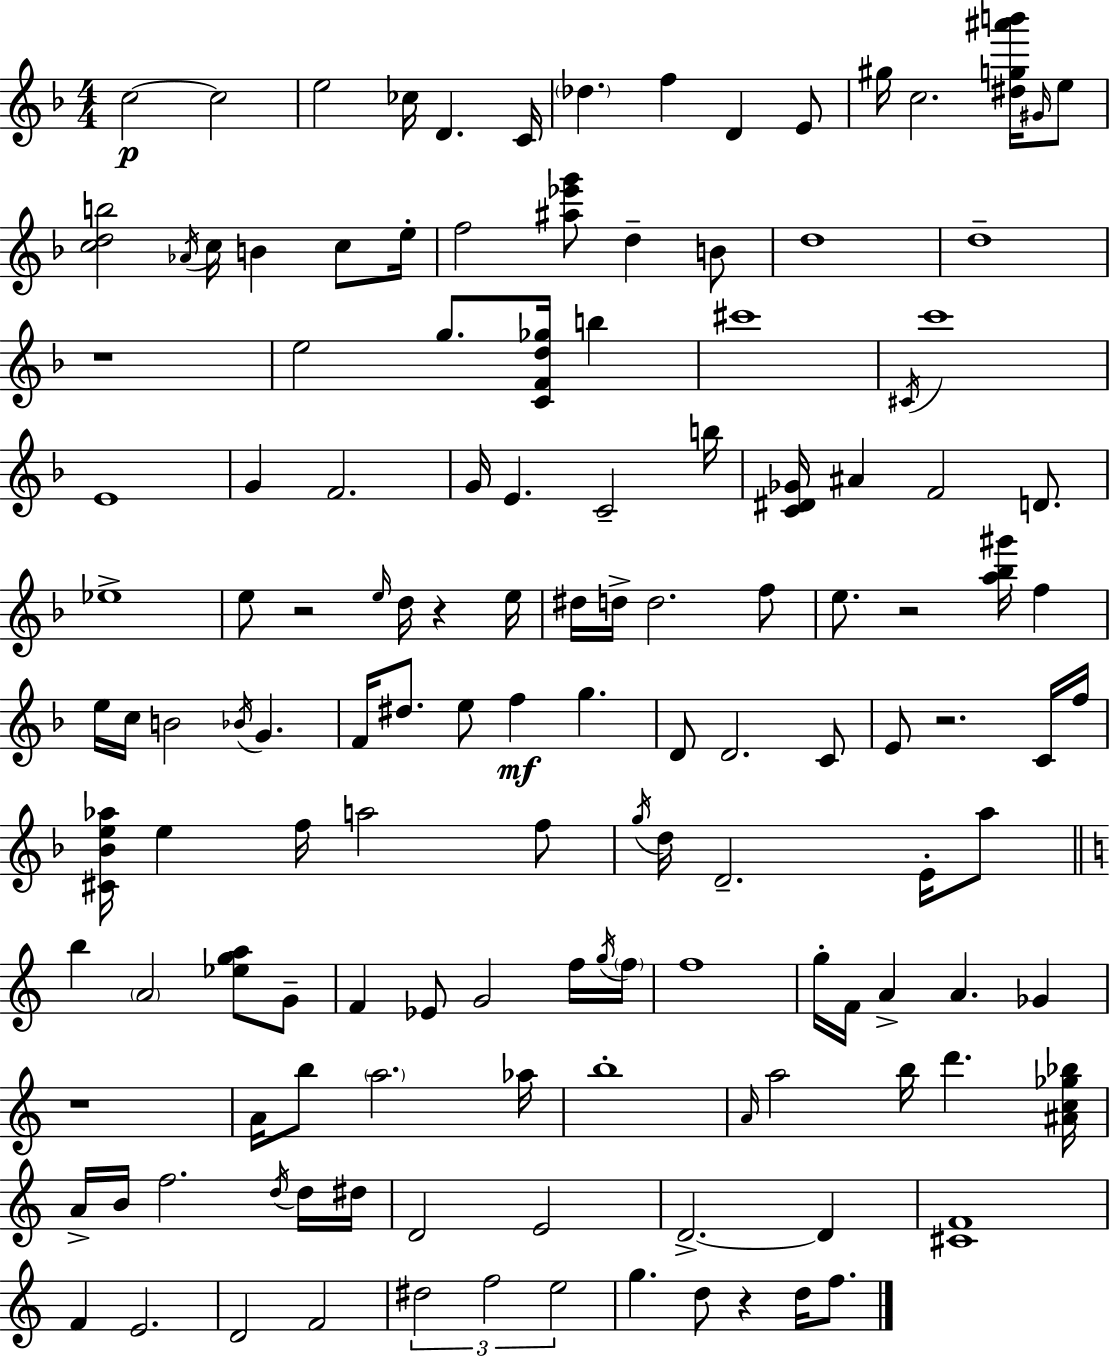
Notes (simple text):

C5/h C5/h E5/h Cb5/s D4/q. C4/s Db5/q. F5/q D4/q E4/e G#5/s C5/h. [D#5,G5,A#6,B6]/s {G#4/s} E5/e [C5,D5,B5]/h {Ab4/s} C5/s B4/q C5/e E5/s F5/h [A#5,Eb6,G6]/e D5/q B4/e D5/w D5/w R/w E5/h G5/e. [C4,F4,D5,Gb5]/s B5/q C#6/w {C#4/s} C6/w E4/w G4/q F4/h. G4/s E4/q. C4/h B5/s [C4,D#4,Gb4]/s A#4/q F4/h D4/e. Eb5/w E5/e R/h {E5/s} D5/s R/q E5/s D#5/s D5/s D5/h. F5/e E5/e. R/h [A5,Bb5,G#6]/s F5/q E5/s C5/s B4/h {Bb4/s} G4/q. F4/s D#5/e. E5/e F5/q G5/q. D4/e D4/h. C4/e E4/e R/h. C4/s F5/s [C#4,Bb4,E5,Ab5]/s E5/q F5/s A5/h F5/e {G5/s} D5/s D4/h. E4/s A5/e B5/q A4/h [Eb5,G5,A5]/e G4/e F4/q Eb4/e G4/h F5/s {G5/s} F5/s F5/w G5/s F4/s A4/q A4/q. Gb4/q R/w A4/s B5/e A5/h. Ab5/s B5/w {A4/s} A5/h B5/s D6/q. [A#4,C5,Gb5,Bb5]/s A4/s B4/s F5/h. {D5/s} D5/s D#5/s D4/h E4/h D4/h. D4/q [C#4,F4]/w F4/q E4/h. D4/h F4/h 3(D#5/h F5/h E5/h) G5/q. D5/e R/q D5/s F5/e.